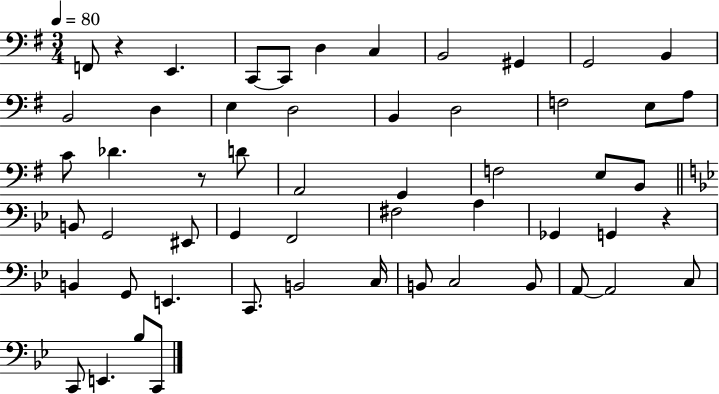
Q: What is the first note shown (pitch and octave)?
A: F2